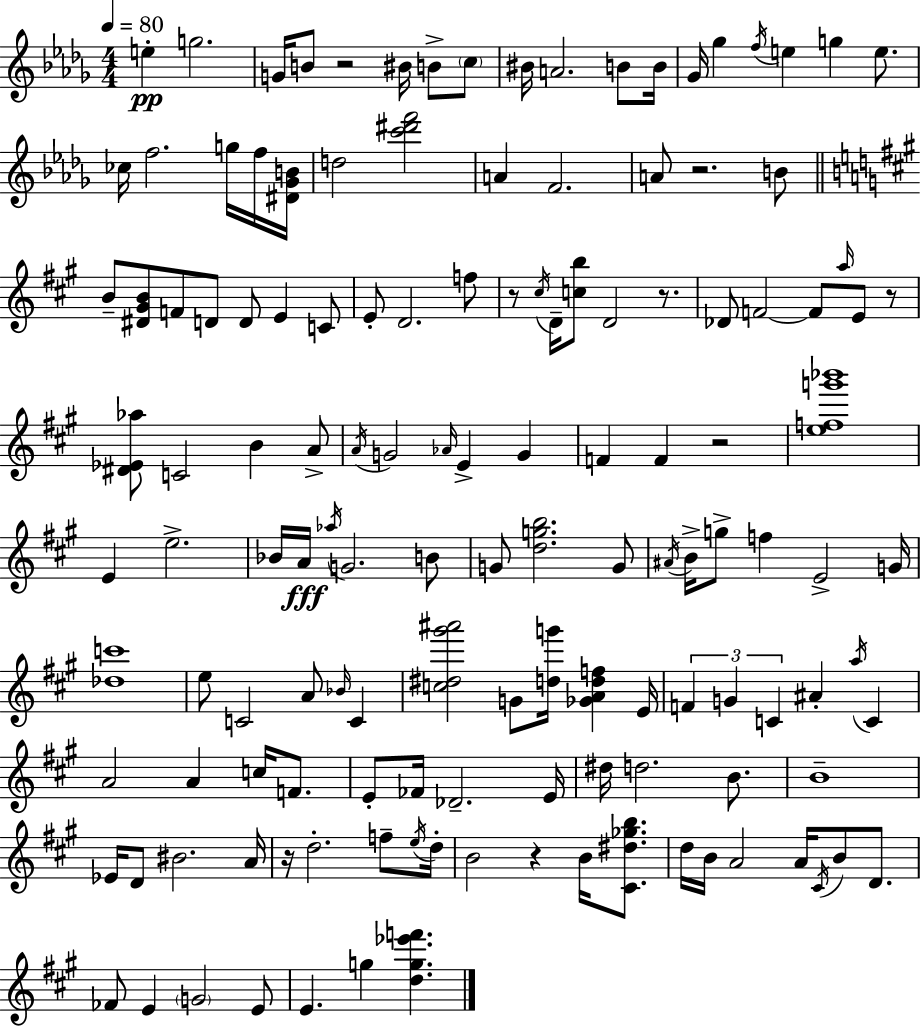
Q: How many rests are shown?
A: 8